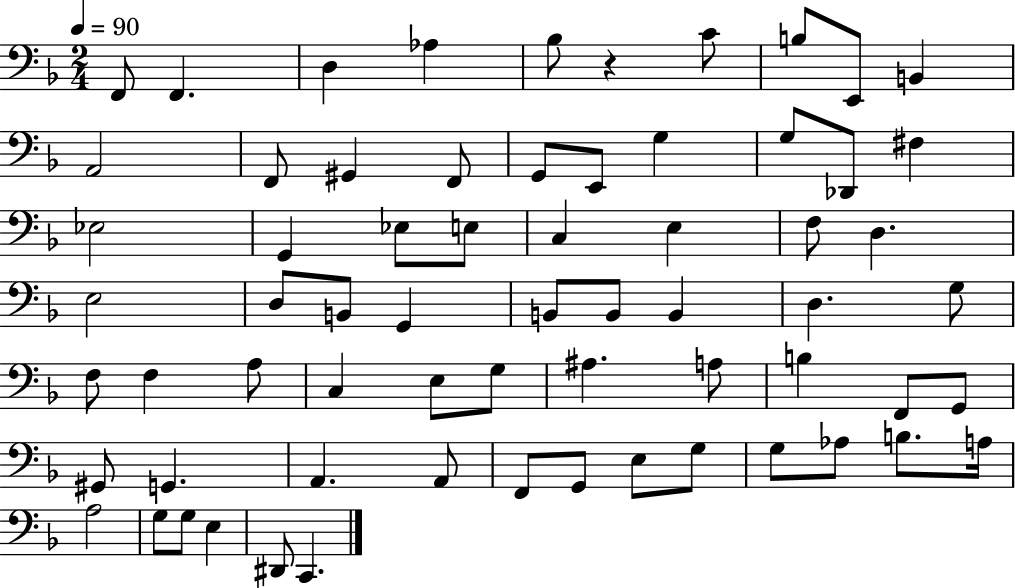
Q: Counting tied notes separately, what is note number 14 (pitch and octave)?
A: G2